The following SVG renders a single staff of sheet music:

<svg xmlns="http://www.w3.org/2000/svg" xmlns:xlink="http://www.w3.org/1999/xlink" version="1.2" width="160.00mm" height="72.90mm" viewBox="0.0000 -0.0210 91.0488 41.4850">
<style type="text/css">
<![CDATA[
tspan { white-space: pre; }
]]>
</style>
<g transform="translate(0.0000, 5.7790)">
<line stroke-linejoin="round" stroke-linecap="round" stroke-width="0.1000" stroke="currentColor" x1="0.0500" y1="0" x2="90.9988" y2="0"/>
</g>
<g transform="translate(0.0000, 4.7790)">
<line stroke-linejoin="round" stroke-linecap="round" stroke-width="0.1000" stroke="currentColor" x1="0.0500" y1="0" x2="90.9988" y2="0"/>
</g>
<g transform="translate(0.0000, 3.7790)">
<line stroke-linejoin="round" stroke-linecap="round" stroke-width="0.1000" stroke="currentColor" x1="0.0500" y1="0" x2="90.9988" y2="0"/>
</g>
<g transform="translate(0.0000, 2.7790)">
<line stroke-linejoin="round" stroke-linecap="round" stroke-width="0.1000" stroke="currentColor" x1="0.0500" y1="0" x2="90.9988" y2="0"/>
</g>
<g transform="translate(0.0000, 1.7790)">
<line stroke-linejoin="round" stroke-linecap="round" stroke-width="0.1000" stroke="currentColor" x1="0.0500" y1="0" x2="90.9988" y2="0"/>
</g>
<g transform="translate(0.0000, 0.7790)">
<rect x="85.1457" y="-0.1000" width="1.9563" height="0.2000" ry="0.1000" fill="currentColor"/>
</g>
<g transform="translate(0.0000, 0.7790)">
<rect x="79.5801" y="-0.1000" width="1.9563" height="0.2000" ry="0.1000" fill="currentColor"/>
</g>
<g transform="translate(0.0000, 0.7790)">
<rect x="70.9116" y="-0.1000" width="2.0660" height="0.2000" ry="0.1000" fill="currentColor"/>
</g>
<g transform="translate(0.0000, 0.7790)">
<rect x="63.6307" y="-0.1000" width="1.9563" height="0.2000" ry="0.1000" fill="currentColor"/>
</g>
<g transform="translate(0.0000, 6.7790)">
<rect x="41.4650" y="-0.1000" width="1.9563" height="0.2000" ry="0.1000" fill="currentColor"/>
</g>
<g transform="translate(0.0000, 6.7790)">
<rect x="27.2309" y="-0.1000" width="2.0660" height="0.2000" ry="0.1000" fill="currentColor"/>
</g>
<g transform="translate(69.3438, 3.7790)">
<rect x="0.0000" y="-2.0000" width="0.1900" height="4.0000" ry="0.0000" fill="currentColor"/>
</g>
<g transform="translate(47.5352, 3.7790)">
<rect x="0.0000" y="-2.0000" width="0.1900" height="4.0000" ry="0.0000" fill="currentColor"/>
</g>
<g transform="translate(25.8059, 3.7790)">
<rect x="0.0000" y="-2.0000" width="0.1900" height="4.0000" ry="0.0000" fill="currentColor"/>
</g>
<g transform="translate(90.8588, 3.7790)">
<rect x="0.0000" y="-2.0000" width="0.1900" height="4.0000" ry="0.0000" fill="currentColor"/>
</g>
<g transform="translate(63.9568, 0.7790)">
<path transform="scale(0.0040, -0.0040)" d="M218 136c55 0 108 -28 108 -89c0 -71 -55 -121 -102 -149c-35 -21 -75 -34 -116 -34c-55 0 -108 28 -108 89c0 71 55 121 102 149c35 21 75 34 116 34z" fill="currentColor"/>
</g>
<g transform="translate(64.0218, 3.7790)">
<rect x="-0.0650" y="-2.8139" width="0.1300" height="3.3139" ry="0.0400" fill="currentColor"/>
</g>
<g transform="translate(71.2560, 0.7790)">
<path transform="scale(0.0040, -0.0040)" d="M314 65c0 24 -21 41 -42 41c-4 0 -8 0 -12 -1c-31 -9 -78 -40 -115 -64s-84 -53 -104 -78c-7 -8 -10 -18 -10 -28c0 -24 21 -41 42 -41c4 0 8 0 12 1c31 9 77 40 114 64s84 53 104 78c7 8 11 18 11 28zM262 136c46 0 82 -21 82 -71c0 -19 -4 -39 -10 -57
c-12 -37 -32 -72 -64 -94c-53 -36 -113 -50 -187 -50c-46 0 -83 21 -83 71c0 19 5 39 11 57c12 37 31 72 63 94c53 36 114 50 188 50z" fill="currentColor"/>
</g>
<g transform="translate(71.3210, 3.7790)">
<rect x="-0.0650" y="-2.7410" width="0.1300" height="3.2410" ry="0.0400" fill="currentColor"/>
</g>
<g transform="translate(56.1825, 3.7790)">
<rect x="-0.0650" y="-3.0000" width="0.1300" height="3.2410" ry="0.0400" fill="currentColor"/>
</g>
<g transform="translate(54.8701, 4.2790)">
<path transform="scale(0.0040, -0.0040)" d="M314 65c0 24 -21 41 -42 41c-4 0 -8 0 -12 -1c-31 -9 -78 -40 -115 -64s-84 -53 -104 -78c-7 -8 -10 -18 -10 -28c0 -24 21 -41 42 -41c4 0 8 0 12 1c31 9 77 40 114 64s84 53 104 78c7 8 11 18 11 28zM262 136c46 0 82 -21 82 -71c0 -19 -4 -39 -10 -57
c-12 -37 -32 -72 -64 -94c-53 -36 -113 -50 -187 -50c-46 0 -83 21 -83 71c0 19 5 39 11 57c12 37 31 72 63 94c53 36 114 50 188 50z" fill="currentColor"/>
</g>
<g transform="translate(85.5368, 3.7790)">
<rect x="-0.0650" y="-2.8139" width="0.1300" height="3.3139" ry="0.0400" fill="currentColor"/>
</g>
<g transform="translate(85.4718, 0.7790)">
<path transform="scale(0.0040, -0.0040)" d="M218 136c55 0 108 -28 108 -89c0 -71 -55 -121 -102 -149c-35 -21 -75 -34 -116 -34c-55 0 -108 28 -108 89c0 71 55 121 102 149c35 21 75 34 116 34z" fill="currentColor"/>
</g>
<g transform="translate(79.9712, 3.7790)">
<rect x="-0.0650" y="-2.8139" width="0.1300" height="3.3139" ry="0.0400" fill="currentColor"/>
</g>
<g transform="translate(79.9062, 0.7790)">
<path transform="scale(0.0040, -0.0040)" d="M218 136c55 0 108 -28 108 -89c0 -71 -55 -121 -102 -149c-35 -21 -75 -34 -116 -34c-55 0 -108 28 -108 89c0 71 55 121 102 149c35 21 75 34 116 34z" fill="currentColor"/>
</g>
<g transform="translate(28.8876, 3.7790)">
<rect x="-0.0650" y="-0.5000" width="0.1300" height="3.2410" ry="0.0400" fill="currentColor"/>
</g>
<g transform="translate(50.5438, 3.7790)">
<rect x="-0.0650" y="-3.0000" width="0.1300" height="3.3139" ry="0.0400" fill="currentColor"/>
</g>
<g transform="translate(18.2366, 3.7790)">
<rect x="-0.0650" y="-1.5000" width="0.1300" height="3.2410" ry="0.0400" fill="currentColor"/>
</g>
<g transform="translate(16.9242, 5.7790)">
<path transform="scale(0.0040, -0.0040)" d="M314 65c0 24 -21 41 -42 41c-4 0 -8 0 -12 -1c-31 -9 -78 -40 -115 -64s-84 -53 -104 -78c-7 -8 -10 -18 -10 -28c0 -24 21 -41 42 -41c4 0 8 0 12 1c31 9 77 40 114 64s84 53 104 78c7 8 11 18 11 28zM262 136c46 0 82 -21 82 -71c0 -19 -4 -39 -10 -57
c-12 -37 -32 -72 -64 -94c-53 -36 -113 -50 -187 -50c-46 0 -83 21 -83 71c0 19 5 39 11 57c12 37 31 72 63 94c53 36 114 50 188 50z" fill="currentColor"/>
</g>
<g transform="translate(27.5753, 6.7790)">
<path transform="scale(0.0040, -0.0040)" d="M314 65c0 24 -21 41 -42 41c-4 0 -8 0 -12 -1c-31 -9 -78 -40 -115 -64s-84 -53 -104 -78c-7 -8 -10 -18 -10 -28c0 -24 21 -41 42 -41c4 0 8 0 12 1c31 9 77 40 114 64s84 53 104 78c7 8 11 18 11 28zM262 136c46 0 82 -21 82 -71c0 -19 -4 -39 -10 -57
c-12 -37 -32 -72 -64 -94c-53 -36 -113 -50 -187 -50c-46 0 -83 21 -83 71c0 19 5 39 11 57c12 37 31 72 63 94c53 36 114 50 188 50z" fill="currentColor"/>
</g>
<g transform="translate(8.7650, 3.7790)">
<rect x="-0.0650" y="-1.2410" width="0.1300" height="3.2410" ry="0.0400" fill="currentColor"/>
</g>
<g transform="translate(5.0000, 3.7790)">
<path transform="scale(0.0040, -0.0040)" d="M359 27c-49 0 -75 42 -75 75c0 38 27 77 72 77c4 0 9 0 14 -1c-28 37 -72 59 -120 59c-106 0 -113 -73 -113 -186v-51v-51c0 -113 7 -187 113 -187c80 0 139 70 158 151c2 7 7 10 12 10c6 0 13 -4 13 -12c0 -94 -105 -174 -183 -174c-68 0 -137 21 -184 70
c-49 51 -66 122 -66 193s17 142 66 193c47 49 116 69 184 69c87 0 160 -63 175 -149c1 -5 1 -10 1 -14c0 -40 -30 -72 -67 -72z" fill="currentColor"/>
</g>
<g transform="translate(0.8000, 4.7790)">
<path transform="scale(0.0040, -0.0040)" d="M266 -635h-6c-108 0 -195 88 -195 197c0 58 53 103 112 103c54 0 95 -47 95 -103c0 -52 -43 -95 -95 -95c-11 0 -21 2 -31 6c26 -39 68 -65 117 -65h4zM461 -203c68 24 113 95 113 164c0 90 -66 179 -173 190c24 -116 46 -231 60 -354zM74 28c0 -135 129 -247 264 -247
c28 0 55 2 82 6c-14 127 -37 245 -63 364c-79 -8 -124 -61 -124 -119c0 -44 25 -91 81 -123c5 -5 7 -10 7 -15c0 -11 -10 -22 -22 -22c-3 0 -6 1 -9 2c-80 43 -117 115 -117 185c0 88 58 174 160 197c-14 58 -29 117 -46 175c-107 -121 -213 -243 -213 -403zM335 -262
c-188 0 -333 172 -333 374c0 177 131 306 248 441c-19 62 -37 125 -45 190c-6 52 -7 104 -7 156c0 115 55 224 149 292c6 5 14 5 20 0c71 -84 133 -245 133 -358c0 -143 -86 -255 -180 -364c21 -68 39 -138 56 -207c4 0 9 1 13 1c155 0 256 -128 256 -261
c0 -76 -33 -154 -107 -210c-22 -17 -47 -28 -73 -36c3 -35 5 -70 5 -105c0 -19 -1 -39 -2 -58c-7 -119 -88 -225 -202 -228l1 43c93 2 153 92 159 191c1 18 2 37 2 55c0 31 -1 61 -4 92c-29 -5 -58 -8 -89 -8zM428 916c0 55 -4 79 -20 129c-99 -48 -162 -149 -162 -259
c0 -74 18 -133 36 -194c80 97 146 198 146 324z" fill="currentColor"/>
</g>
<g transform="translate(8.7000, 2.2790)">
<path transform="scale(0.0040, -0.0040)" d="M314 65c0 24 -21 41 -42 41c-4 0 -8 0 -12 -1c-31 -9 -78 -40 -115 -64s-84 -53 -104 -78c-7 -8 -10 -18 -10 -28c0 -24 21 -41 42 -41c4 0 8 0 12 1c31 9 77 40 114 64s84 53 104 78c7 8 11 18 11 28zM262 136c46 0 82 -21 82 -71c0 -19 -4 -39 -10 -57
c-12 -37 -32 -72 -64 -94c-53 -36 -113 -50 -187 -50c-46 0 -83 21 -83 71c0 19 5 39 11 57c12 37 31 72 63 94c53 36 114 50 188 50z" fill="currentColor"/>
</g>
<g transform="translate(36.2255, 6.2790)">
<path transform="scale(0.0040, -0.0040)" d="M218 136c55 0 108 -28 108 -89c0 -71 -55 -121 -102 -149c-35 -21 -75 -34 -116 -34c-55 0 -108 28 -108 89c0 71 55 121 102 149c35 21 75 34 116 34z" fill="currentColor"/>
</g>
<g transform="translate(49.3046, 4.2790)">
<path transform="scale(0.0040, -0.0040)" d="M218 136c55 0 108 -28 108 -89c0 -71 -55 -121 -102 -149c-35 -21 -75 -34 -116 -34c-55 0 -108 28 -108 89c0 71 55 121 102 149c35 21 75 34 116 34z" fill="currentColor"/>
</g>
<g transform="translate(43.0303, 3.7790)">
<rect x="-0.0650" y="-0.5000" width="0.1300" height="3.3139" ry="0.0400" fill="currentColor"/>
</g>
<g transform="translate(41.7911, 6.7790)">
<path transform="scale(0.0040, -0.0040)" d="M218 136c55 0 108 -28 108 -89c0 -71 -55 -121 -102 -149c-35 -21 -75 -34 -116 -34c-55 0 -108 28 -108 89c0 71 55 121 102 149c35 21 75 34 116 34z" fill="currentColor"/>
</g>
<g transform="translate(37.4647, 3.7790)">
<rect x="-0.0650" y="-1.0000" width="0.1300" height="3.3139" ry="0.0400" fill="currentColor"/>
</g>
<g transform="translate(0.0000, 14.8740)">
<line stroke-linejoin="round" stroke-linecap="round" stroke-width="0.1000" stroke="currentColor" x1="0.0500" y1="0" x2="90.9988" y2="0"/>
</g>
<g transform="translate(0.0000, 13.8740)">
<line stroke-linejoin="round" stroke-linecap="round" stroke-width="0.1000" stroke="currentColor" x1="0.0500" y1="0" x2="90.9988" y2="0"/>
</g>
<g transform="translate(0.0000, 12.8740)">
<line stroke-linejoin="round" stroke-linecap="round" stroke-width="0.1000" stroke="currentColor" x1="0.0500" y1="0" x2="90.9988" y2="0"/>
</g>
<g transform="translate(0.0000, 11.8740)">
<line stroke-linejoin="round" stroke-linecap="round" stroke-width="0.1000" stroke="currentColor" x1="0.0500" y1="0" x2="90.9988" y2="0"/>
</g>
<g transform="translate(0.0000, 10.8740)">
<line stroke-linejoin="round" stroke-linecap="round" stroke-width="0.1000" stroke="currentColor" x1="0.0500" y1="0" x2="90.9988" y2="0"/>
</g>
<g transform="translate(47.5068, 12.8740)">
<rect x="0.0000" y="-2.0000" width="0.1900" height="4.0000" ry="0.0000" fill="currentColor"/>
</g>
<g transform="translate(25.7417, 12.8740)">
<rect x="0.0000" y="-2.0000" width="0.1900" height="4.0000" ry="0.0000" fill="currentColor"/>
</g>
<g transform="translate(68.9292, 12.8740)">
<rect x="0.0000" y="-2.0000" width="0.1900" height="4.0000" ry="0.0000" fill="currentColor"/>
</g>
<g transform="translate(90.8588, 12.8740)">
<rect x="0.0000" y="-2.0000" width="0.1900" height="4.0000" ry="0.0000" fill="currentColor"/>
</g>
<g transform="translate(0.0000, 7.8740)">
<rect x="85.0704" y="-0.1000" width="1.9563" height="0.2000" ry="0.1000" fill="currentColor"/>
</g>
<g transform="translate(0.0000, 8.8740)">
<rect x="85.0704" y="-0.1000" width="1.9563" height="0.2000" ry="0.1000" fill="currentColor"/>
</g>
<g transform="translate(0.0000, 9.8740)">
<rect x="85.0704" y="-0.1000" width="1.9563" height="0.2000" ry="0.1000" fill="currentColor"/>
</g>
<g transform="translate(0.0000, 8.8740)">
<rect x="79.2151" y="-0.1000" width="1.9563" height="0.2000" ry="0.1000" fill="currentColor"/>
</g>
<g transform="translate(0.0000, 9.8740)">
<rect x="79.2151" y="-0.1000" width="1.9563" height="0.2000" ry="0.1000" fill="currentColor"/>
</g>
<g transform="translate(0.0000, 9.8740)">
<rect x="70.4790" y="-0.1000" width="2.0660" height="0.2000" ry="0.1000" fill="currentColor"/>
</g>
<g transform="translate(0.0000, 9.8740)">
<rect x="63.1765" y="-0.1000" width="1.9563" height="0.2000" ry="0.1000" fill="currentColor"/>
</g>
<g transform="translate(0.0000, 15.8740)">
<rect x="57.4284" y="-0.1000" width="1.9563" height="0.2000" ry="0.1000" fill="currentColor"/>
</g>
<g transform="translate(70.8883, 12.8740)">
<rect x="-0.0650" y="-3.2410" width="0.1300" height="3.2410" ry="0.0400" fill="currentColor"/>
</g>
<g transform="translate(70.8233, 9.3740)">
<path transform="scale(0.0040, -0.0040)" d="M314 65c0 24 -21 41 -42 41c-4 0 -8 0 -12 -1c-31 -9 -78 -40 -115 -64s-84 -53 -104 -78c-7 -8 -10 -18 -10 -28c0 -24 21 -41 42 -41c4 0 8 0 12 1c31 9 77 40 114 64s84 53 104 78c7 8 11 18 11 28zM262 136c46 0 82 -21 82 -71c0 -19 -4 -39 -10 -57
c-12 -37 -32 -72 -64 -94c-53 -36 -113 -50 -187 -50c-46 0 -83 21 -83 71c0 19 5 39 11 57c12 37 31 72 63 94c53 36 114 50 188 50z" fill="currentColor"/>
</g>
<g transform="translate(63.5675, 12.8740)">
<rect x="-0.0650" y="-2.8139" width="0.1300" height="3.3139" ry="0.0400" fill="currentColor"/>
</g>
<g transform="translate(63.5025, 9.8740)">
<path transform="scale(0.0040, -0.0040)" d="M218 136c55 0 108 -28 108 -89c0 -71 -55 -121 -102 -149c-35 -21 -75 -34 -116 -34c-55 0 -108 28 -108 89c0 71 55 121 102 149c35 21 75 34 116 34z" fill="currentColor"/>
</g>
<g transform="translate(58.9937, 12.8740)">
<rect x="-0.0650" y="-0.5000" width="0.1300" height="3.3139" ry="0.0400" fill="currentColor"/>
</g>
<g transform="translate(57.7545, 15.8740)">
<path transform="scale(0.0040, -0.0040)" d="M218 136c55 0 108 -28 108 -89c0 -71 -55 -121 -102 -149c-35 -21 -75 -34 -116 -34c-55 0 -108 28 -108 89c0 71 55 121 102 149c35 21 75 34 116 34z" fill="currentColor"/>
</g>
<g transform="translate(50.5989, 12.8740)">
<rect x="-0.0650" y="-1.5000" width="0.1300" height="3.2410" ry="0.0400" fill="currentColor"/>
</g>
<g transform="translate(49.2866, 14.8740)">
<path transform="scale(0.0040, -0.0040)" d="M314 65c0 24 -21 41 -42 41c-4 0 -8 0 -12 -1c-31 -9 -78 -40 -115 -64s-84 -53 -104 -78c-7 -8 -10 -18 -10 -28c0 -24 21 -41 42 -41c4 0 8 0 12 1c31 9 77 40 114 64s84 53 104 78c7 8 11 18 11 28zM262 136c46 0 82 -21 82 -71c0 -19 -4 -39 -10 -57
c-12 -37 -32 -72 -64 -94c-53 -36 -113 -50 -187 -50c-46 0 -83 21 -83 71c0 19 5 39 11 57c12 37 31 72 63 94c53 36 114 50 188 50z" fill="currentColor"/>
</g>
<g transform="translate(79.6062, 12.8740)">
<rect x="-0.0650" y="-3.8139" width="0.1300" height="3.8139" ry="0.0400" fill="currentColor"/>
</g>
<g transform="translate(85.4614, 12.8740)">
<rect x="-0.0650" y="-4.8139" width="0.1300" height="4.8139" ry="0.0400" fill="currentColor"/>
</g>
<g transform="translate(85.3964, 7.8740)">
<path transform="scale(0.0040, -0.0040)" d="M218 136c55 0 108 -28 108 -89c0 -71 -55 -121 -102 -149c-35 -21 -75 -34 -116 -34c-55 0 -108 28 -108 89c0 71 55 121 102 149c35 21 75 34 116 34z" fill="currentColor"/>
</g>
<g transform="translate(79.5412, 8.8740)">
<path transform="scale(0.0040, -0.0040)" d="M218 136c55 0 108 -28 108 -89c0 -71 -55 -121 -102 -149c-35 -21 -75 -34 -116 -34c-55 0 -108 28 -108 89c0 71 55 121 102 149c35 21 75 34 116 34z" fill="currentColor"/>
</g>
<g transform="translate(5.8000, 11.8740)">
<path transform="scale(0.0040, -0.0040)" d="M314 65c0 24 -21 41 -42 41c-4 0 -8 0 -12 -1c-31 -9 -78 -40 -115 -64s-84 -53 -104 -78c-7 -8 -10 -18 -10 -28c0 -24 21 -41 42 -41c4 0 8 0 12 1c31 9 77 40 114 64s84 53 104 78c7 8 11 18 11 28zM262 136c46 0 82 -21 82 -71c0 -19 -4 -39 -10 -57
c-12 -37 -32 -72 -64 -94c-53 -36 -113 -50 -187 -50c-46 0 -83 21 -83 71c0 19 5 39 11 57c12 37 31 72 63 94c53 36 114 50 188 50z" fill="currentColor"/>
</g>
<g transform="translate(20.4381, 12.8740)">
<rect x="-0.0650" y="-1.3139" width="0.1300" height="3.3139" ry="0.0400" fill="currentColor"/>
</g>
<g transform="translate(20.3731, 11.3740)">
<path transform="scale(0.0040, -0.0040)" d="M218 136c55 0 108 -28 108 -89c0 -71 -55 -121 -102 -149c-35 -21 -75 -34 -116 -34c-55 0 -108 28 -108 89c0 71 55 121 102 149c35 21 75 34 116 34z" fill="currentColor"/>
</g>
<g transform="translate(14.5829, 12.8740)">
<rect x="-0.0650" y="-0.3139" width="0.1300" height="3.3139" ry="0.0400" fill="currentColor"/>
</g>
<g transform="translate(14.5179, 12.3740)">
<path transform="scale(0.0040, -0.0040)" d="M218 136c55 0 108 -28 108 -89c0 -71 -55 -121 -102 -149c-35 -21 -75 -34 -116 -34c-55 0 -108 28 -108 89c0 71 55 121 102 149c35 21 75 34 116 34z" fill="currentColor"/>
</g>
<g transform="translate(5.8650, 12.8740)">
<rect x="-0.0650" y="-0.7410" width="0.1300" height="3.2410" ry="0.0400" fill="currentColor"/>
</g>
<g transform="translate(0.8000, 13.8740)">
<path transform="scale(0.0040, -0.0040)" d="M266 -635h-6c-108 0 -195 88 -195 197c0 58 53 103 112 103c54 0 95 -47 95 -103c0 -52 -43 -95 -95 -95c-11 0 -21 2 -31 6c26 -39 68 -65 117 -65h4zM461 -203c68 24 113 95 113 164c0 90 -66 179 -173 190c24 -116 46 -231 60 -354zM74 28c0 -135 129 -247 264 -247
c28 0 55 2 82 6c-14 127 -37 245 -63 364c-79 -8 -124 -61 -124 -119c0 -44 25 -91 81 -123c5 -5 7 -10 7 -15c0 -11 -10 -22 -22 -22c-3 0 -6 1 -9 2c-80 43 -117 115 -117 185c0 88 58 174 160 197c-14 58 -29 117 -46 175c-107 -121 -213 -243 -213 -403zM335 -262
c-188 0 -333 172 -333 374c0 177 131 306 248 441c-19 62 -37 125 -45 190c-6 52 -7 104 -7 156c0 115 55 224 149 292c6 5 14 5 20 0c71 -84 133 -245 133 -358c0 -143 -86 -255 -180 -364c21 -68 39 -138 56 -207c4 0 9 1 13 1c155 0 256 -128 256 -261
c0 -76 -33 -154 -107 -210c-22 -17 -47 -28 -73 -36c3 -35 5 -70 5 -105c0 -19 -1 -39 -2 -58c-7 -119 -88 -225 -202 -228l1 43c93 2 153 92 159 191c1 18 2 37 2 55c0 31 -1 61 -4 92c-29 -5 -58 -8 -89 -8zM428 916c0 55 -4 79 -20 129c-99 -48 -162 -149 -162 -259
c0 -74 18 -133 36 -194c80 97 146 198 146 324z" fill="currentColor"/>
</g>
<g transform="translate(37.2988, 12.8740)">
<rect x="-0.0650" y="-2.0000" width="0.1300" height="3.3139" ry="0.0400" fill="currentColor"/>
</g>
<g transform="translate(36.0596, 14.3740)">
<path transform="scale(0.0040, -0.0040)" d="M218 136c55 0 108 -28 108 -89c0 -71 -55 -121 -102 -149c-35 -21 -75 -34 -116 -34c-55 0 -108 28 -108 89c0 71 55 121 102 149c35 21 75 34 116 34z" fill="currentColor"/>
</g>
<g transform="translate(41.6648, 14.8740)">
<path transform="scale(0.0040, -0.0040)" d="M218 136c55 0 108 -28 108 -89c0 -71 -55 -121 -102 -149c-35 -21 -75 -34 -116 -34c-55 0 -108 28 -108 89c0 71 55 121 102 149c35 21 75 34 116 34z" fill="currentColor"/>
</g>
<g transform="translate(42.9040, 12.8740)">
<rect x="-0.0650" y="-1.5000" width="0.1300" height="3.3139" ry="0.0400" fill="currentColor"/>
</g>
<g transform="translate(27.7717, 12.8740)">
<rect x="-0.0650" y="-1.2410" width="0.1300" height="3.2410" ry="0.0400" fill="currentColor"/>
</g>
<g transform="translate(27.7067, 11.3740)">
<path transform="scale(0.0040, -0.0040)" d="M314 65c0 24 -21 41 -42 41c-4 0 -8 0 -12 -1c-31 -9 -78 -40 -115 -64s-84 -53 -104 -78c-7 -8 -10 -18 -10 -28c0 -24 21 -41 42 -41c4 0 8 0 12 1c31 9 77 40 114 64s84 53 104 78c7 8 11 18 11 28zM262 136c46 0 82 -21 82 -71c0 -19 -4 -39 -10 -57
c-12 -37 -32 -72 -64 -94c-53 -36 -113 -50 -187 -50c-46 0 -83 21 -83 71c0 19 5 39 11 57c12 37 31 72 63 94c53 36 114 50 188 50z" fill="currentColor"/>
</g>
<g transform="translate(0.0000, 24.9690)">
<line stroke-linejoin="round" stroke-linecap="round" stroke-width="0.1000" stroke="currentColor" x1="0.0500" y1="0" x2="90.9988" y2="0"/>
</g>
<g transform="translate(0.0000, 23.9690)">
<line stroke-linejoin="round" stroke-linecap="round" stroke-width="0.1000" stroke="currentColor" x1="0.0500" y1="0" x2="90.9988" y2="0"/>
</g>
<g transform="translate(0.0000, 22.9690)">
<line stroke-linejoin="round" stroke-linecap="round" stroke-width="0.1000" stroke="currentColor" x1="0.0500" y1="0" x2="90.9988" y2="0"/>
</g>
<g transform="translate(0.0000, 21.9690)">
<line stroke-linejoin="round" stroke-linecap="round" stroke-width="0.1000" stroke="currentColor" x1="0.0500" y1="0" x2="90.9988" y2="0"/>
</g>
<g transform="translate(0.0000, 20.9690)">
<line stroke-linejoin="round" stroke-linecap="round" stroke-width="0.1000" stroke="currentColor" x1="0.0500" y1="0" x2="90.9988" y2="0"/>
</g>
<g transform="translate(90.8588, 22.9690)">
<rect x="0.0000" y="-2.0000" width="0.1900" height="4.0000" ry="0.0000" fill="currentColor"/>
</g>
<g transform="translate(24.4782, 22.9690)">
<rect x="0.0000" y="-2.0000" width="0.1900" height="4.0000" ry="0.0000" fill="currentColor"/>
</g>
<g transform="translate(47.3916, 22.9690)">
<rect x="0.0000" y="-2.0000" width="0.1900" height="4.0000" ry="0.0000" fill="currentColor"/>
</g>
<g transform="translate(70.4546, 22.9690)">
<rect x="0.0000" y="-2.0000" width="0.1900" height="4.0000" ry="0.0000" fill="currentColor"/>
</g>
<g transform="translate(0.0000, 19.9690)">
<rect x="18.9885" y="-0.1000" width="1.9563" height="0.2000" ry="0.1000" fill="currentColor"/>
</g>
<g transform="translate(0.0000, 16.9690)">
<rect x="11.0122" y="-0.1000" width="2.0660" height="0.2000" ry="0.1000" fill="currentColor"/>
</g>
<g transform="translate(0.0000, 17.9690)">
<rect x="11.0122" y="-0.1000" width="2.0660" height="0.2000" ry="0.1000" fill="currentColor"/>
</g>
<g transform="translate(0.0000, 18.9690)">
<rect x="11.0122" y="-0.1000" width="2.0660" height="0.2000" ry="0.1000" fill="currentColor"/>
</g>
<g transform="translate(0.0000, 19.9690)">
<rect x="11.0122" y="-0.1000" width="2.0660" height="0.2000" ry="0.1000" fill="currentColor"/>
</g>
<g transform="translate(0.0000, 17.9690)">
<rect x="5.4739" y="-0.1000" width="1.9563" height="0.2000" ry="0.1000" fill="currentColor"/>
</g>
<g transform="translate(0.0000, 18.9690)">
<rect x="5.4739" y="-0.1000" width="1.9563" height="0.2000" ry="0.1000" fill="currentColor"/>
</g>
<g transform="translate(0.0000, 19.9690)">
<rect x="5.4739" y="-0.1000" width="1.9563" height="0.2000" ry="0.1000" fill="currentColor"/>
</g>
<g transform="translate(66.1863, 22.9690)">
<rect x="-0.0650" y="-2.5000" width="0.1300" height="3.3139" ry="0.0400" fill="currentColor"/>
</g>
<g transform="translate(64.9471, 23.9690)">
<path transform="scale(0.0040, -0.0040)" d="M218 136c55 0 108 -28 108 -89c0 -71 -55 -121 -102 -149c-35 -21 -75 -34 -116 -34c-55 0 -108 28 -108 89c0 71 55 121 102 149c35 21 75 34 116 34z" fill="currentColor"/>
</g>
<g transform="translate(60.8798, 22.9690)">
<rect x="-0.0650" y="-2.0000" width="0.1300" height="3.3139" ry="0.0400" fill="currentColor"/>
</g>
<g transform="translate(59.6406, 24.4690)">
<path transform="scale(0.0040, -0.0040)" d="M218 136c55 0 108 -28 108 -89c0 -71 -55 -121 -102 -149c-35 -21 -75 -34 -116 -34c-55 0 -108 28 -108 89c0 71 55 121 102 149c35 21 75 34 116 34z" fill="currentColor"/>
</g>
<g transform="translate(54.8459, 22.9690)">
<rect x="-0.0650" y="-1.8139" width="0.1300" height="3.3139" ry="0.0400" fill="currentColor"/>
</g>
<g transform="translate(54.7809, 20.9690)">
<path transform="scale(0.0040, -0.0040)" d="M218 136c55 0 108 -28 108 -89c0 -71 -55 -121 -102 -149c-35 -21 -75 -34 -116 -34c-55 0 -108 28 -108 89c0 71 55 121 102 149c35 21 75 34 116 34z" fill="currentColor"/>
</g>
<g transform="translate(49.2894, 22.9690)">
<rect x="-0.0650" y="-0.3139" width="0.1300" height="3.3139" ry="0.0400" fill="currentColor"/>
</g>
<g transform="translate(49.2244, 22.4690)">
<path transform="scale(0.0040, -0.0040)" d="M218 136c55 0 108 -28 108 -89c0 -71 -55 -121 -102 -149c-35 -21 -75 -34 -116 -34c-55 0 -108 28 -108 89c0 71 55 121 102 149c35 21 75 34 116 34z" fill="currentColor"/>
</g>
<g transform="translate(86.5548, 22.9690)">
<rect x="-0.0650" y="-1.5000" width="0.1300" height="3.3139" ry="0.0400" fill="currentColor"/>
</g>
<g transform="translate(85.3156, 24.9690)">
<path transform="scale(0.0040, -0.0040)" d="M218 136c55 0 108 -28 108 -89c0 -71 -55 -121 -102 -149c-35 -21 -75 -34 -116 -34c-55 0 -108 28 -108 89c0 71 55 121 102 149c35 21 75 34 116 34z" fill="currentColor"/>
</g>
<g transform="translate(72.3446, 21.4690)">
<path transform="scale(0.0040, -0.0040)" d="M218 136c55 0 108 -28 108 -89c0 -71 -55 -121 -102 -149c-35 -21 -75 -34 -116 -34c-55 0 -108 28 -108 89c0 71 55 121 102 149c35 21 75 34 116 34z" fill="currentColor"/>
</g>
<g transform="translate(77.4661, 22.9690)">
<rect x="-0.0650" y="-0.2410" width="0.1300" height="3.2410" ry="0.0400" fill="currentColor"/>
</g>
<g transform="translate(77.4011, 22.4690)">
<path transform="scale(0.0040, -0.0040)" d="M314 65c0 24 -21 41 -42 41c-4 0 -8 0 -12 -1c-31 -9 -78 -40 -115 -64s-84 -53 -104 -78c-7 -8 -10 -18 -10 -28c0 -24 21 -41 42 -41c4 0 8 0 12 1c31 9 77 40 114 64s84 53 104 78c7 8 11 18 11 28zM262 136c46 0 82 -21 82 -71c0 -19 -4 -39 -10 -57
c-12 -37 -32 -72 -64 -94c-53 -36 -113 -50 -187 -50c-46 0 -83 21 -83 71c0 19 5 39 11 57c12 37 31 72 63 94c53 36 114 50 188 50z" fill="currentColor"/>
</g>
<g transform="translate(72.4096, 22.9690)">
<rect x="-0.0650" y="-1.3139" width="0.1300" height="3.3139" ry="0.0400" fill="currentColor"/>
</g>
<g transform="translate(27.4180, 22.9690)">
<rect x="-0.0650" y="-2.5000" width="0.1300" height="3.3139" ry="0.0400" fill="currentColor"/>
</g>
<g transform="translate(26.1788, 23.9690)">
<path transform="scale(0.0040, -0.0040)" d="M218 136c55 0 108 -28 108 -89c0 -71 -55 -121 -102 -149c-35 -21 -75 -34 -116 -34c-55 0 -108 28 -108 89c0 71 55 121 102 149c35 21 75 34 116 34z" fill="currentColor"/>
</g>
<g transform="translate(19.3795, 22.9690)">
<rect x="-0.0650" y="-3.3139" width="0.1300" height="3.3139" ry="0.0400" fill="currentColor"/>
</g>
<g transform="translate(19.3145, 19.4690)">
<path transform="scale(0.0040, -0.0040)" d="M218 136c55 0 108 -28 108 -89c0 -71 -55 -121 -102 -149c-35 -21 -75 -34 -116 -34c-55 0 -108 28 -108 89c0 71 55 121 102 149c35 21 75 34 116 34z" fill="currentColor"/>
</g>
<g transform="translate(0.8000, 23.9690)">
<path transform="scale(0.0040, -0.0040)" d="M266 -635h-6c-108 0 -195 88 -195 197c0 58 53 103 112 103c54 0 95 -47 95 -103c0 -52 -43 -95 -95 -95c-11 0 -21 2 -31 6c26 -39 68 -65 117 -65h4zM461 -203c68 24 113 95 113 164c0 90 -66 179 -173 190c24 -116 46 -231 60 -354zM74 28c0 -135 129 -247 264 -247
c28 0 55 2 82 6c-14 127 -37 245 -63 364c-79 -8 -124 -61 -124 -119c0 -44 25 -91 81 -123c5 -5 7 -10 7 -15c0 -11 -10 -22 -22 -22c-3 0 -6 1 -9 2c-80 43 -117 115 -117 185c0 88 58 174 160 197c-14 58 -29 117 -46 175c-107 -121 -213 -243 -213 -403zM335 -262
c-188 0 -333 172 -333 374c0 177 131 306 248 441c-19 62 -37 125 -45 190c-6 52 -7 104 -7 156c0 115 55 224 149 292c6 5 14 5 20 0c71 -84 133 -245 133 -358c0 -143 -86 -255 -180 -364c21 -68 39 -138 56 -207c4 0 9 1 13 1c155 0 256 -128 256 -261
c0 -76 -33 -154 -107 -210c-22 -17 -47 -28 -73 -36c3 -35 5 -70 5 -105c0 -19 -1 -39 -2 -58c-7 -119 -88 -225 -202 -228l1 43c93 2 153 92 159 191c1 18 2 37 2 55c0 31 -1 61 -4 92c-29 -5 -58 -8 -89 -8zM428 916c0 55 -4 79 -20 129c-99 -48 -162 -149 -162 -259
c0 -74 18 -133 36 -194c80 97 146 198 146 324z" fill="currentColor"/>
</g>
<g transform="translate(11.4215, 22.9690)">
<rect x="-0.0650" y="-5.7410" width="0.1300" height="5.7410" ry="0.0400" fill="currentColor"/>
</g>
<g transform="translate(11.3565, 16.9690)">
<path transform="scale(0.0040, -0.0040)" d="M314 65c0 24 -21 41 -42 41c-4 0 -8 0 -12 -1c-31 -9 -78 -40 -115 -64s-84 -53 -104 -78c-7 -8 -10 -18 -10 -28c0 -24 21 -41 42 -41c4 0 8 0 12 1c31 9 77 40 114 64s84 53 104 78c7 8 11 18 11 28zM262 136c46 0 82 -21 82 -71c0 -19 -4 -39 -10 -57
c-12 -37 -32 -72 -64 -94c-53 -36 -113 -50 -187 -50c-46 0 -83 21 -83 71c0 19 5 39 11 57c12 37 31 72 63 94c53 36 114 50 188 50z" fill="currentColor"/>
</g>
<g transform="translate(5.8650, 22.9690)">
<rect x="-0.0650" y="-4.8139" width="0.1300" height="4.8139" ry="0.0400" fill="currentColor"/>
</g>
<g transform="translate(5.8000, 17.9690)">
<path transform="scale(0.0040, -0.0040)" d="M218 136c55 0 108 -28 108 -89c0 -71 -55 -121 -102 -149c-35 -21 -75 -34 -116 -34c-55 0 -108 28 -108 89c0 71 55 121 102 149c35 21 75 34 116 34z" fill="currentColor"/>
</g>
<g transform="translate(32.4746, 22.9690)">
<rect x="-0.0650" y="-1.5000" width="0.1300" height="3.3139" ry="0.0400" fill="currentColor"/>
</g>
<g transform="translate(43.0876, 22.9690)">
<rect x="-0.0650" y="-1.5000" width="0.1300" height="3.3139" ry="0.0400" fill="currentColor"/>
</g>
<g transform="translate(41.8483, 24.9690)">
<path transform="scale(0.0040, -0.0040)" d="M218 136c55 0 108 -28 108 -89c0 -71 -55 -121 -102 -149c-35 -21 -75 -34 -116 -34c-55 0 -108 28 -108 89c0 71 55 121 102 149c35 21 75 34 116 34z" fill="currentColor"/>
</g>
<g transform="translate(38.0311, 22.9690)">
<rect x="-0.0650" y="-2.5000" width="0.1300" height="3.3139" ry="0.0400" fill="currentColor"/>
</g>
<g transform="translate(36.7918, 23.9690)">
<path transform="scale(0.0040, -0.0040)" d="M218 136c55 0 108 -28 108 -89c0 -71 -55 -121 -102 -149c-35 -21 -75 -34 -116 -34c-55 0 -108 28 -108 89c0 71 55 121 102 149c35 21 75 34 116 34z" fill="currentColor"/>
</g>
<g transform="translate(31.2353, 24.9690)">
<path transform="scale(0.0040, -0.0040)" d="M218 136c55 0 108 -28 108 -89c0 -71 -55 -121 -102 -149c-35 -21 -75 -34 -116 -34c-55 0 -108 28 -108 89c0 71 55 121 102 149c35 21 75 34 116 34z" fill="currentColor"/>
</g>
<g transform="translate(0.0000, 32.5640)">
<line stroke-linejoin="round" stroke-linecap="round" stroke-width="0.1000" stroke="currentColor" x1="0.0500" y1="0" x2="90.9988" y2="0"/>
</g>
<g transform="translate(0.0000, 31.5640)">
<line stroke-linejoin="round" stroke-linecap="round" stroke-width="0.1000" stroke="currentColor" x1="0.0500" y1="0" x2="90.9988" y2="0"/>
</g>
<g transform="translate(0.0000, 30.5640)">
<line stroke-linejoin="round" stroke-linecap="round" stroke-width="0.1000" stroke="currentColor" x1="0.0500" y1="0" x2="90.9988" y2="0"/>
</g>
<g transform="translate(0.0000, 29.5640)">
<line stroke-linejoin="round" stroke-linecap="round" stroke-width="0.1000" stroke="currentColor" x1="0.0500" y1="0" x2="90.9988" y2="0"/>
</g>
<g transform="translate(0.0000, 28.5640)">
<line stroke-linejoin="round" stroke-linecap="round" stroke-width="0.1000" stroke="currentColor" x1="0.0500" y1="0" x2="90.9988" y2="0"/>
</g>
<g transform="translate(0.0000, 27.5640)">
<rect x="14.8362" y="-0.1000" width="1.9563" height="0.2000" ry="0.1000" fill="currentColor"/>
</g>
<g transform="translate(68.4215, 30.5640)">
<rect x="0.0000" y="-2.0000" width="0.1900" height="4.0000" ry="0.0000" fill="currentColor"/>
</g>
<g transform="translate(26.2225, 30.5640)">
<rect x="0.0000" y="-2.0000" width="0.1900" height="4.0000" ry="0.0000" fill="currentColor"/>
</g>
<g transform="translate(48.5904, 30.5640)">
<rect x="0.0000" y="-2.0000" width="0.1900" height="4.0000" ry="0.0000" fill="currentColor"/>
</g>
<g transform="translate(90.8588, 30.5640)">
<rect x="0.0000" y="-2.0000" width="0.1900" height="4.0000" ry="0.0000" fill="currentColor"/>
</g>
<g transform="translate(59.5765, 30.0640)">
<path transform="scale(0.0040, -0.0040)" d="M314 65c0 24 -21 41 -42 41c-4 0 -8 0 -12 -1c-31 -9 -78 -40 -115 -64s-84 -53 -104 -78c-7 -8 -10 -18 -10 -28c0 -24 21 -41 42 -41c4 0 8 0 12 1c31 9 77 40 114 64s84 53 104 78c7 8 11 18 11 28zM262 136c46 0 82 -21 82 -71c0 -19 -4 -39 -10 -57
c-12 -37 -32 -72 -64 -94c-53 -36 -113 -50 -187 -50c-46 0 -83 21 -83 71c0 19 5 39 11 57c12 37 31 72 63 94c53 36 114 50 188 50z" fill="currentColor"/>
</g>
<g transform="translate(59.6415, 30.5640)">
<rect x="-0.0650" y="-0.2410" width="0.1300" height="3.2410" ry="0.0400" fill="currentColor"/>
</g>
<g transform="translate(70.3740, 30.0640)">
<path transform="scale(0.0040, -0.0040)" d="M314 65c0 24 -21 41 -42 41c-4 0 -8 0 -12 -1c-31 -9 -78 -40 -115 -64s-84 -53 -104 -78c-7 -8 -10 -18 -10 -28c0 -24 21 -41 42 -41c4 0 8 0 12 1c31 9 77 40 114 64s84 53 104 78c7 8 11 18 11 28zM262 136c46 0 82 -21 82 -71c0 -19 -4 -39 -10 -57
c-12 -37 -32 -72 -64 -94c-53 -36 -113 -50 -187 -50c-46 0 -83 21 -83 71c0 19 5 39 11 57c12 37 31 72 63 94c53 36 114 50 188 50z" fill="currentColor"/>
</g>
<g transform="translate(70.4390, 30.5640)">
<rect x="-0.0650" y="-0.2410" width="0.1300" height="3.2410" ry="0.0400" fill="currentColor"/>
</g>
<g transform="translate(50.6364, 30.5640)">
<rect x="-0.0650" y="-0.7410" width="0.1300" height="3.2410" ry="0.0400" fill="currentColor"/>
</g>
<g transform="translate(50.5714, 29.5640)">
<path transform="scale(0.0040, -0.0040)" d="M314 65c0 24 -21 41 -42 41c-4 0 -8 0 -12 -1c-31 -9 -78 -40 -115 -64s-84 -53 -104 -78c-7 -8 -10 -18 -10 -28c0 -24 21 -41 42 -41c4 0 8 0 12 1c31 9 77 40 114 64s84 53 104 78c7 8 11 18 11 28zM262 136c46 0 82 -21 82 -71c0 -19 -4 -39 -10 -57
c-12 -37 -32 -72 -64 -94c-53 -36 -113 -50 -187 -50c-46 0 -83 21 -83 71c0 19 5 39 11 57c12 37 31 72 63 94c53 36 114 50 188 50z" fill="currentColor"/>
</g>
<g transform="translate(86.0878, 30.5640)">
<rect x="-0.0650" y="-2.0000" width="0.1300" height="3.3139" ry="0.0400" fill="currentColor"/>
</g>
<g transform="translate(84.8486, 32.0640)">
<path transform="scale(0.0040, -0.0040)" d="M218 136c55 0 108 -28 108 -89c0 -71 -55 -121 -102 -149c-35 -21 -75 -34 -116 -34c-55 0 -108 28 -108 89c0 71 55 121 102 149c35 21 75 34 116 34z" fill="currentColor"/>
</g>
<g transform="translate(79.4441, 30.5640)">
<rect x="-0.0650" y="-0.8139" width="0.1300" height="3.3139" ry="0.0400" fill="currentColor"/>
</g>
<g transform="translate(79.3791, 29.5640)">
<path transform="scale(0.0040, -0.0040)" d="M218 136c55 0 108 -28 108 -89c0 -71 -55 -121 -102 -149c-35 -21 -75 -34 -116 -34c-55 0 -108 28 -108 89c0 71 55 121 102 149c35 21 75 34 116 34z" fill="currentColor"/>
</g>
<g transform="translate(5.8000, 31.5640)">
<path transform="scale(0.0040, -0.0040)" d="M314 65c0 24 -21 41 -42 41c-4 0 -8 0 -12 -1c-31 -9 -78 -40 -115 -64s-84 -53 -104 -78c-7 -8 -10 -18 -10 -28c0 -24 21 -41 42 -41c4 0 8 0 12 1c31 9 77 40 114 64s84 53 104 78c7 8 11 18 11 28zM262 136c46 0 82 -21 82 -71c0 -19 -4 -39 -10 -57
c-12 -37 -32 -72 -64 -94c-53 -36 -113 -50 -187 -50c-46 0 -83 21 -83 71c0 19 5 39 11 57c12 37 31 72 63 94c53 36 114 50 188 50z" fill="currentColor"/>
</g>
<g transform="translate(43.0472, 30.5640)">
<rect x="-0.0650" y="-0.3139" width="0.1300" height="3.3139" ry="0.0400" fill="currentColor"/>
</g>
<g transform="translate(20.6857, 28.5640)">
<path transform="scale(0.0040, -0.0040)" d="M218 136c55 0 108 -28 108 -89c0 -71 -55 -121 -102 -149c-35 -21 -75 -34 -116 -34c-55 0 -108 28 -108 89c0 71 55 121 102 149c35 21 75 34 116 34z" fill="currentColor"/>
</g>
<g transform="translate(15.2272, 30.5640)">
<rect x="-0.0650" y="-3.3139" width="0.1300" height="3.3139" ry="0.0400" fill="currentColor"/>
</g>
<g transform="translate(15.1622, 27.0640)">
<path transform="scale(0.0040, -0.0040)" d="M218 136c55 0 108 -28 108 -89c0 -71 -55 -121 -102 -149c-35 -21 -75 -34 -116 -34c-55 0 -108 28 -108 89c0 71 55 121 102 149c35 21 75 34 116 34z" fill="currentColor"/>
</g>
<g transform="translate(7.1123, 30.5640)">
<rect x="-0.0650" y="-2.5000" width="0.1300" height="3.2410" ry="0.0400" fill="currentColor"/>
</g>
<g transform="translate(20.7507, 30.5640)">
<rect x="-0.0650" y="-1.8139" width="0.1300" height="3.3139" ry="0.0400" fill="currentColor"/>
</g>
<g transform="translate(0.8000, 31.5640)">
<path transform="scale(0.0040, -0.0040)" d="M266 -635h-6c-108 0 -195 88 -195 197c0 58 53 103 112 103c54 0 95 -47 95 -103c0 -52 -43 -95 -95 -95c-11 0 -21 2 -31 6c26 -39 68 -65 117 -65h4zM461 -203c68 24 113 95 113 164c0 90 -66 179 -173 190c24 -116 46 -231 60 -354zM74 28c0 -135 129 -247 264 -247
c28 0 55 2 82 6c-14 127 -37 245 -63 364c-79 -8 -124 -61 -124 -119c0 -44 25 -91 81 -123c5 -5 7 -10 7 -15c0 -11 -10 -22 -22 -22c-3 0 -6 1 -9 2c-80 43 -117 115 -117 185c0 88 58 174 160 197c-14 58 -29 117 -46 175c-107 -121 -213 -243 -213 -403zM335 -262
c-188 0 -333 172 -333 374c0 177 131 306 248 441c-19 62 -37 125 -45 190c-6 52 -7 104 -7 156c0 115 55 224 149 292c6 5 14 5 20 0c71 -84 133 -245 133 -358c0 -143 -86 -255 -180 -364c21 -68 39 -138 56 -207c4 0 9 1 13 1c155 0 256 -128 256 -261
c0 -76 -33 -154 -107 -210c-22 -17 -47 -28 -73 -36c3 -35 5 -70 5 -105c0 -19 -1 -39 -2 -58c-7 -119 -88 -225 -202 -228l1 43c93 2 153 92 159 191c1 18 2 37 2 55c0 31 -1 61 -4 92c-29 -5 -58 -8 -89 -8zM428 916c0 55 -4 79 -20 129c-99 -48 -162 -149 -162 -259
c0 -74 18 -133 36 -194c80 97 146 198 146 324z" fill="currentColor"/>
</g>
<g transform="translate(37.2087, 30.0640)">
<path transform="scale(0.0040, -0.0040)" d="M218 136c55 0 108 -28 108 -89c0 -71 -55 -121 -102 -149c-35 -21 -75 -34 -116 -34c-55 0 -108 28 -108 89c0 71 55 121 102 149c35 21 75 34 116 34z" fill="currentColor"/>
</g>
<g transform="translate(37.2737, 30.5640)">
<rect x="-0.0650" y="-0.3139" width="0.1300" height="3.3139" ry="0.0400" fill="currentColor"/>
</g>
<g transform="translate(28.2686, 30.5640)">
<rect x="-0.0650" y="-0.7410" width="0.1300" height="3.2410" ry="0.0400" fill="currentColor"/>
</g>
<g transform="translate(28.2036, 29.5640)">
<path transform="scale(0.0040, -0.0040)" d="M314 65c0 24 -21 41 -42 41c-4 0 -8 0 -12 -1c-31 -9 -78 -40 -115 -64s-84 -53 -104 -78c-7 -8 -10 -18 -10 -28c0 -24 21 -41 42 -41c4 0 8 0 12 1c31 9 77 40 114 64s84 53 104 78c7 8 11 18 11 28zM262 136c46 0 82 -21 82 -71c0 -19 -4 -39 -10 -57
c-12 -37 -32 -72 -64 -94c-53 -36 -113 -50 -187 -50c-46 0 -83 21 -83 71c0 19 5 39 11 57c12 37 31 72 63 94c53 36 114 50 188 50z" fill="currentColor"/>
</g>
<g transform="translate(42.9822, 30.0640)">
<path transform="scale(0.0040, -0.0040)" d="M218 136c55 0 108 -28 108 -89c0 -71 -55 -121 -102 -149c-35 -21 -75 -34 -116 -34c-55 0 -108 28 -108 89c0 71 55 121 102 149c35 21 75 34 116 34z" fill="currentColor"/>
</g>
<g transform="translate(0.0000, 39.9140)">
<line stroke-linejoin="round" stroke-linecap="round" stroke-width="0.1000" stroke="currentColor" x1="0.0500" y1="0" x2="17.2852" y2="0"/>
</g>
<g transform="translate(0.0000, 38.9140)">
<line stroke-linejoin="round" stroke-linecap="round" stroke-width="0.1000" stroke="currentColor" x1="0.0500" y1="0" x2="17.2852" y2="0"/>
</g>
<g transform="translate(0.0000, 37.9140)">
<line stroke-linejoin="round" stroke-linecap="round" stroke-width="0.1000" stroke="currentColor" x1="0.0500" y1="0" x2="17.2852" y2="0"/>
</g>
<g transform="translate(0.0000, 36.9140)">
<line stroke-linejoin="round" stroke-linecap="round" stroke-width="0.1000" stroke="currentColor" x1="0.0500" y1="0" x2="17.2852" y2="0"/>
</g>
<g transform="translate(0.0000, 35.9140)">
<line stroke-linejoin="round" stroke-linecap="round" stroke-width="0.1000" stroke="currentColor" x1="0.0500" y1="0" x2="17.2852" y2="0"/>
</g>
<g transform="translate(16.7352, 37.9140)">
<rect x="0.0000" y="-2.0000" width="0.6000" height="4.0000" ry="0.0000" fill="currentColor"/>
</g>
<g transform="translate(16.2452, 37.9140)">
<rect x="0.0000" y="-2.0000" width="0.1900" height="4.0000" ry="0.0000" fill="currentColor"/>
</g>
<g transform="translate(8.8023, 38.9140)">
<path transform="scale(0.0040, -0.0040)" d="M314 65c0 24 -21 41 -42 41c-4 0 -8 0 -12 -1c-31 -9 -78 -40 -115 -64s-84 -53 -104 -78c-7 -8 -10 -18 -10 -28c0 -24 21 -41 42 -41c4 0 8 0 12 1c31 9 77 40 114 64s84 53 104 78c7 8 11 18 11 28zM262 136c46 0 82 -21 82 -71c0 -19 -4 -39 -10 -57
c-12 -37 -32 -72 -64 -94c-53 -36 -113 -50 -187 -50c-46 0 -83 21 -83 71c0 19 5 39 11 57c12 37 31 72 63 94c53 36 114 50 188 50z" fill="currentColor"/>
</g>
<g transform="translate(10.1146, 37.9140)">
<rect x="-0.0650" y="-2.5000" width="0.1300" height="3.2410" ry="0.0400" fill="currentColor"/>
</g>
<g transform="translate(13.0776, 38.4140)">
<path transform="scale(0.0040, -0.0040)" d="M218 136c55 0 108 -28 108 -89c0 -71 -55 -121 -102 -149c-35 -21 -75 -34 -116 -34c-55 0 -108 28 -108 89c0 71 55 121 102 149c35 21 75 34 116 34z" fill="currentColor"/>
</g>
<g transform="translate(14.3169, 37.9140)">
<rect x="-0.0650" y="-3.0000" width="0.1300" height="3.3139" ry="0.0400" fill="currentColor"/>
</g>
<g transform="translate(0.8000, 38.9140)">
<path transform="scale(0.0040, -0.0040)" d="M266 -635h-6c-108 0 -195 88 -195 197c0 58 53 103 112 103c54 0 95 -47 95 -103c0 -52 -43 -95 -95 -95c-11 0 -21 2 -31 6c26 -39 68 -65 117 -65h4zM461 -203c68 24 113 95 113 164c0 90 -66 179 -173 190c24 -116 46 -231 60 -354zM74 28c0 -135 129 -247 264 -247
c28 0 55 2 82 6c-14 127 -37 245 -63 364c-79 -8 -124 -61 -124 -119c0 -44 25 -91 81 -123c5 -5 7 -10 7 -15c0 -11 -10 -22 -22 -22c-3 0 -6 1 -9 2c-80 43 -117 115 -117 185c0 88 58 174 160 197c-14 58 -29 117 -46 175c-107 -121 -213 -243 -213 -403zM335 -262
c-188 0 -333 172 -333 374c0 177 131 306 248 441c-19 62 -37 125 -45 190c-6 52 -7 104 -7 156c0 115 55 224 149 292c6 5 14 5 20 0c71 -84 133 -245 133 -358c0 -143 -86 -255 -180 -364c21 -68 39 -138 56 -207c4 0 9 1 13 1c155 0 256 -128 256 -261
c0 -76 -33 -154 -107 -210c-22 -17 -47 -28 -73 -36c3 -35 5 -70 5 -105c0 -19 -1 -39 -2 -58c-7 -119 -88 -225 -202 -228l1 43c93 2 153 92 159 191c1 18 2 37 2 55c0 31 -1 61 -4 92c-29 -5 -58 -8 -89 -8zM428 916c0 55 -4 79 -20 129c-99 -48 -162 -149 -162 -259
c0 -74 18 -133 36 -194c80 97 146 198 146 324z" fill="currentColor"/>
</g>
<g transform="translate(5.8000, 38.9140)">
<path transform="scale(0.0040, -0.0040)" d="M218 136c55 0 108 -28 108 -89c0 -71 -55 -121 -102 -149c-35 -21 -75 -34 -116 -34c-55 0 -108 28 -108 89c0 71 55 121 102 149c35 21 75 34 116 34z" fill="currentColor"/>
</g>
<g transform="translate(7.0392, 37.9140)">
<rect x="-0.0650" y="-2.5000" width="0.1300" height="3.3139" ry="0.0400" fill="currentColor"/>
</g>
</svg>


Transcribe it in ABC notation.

X:1
T:
M:C
L:1/8
K:C
e4 E4 | C4 D2 C2 | A2 A4 a2 | a4 a2 a2 |
d4 c2 e2 | e4 F2 E2 | E4 C2 a2 | b4 c'2 e'2 |
e'2 g'4 b2 | G2 E2 G2 E2 | c2 f2 F2 G2 | e2 c4 E2 |
G4 b2 f2 | d4 c2 c2 | d4 c4 | c4 d2 F2 |
G2 G4 A2 |]